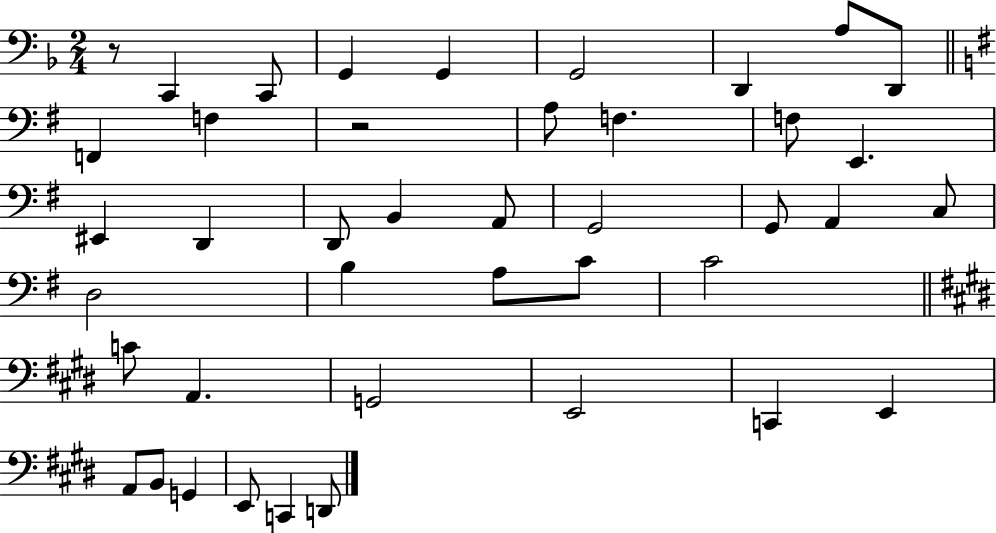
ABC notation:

X:1
T:
M:2/4
L:1/8
K:F clef=bass
z C,,2 C,, | G,,2 G,,2 | G,,4 | D,,2 A, D,, ||
K:Em clef=bass
=F,,2 =F,2 | z4 | A, =F,3 | =F, E,,3 |
^E,,2 D,,2 | D,, B,,2 A,, | G,,4 | G,, A,,2 C, |
D,4 | B,2 A, C | C4 ||
K:E clef=bass
=C A,,3 | =G,,4 | E,,4 | =C,,2 E,,2 |
A,, B,, =G,,2 | E,, =C,,2 =D,, |]